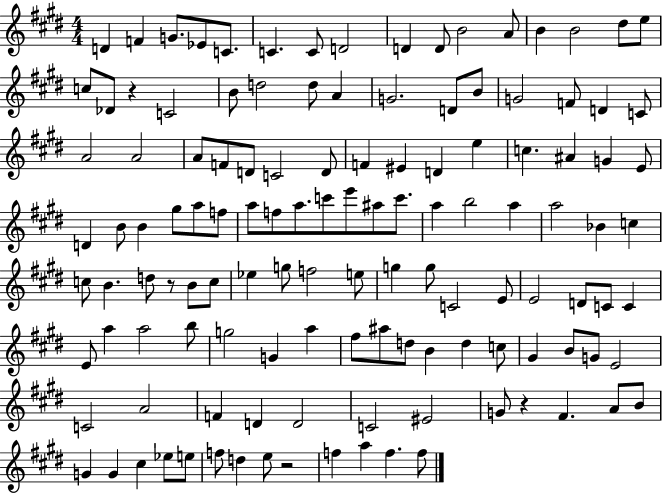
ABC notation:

X:1
T:
M:4/4
L:1/8
K:E
=D2 =F2 =G3/2 _E =C3/2 | =C3 =C =D4 | =D2 =D B4 A | B2 B4 d e |
=c _D z2 =C4 | B =d4 =d A2 | =G6 =D B | =G4 =F =D2 =C |
A4 A4 | A =F =D =C4 =D | =F2 ^E2 =D2 =e2 | =c3 ^A2 =G2 E |
=D2 B B2 g a =f | a =f a3/2 =c' e' ^a =c'3/2 | a2 b4 a2 | a4 _B2 =c2 |
=c B3 =d z B =c | _e2 =g =f4 =e | =g2 =g =C4 E | E4 =D =C =C2 |
E a2 a4 b | =g4 =G2 a2 | f ^a =d B2 =d2 =c | G2 B =G E4 |
=C4 A4 | =F2 =D2 =D4 | =C4 ^E4 | =G z2 F3 A B |
=G2 =G2 c2 _e =e | =f =d2 e z4 | =f2 a2 =f3 =f |]